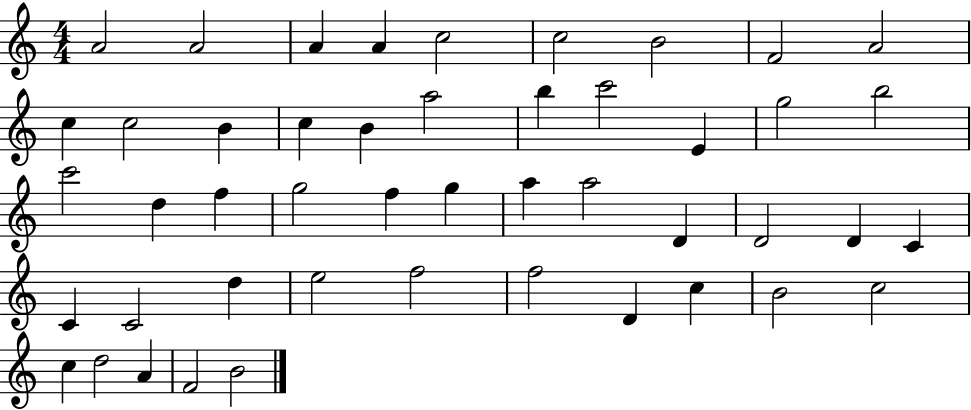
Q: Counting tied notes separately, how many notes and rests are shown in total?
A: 47